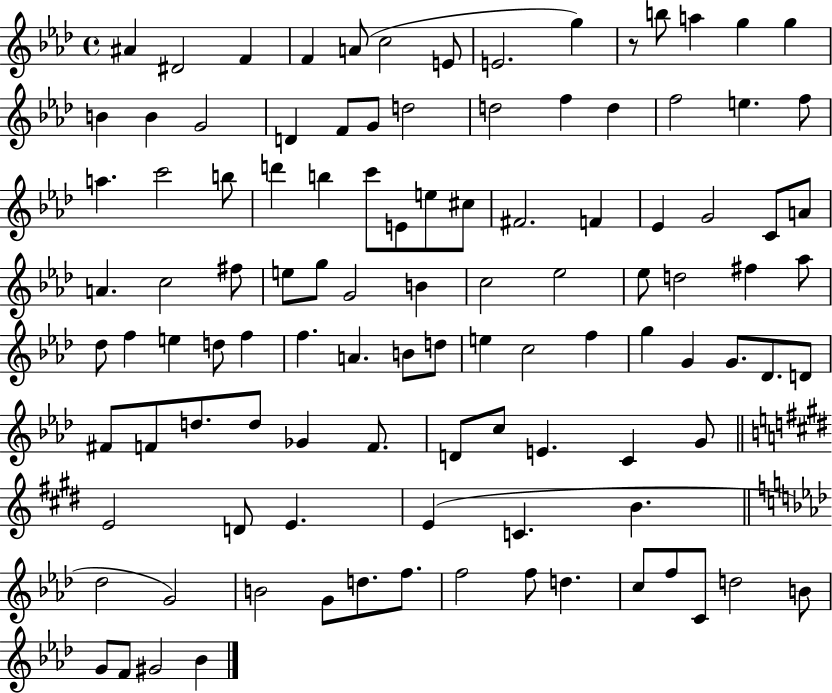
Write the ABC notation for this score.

X:1
T:
M:C
L:1/8
K:Ab
^A2 ^D4 F2 | F2 (=A c4 =E | =E6 g2) | z =b =a2 g2 g2 |
=B2 =B2 G4 | =D2 F G =d4 | =d4 f2 =d2 | f4 =e3 f |
=a3 c'4 =b | =d'2 =b2 c' =E =e ^c | ^F6 =F2 | E2 G4 C =A |
=A3 c4 ^f | =e g G4 =B2 | c4 e4 | e =d4 ^f2 a |
d f2 =e2 =d f2 | f3 =A3 =B =d | =e2 c4 f2 | g2 G2 G3/2 D3/2 =D |
^F =F =d3/2 =d _G2 =F3/2 | =D c =E3 C2 G ||
K:E
E4 =D E3 | (E2 =C3 B3 ||
K:Fm
d4 G4) | =B4 G =d3/2 f3/2 | f4 f =d3 | c f C =d4 =B |
G F ^G4 B2 |]